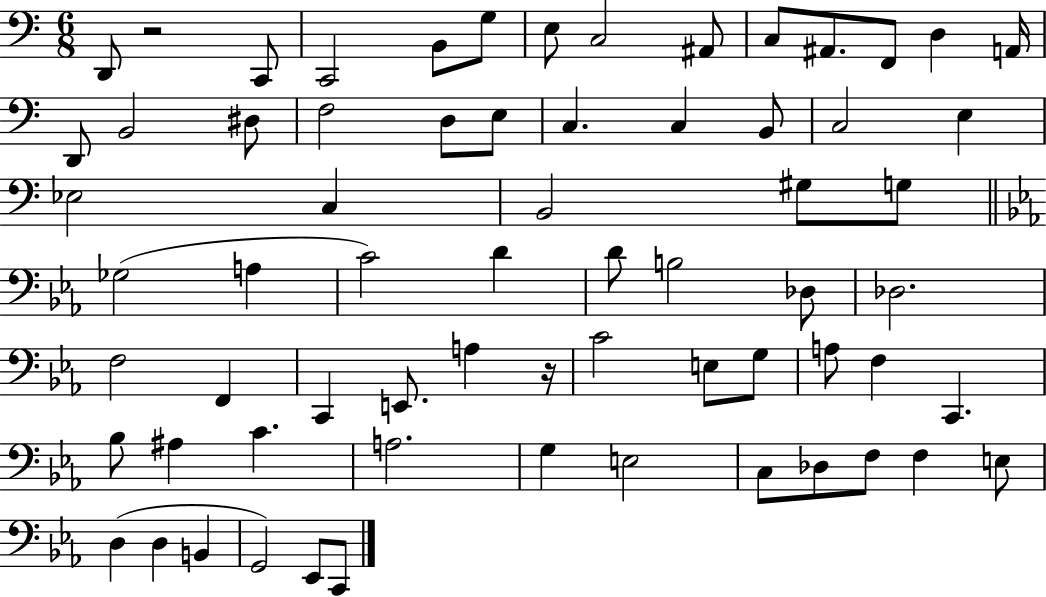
D2/e R/h C2/e C2/h B2/e G3/e E3/e C3/h A#2/e C3/e A#2/e. F2/e D3/q A2/s D2/e B2/h D#3/e F3/h D3/e E3/e C3/q. C3/q B2/e C3/h E3/q Eb3/h C3/q B2/h G#3/e G3/e Gb3/h A3/q C4/h D4/q D4/e B3/h Db3/e Db3/h. F3/h F2/q C2/q E2/e. A3/q R/s C4/h E3/e G3/e A3/e F3/q C2/q. Bb3/e A#3/q C4/q. A3/h. G3/q E3/h C3/e Db3/e F3/e F3/q E3/e D3/q D3/q B2/q G2/h Eb2/e C2/e